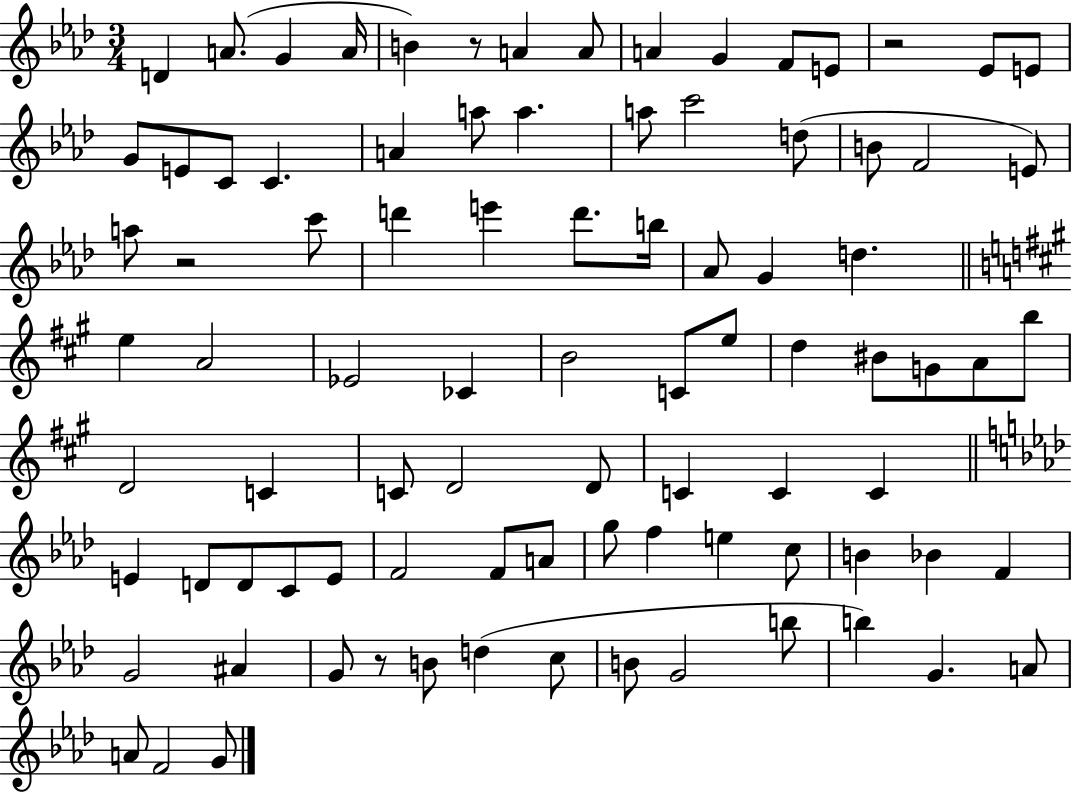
D4/q A4/e. G4/q A4/s B4/q R/e A4/q A4/e A4/q G4/q F4/e E4/e R/h Eb4/e E4/e G4/e E4/e C4/e C4/q. A4/q A5/e A5/q. A5/e C6/h D5/e B4/e F4/h E4/e A5/e R/h C6/e D6/q E6/q D6/e. B5/s Ab4/e G4/q D5/q. E5/q A4/h Eb4/h Cb4/q B4/h C4/e E5/e D5/q B#4/e G4/e A4/e B5/e D4/h C4/q C4/e D4/h D4/e C4/q C4/q C4/q E4/q D4/e D4/e C4/e E4/e F4/h F4/e A4/e G5/e F5/q E5/q C5/e B4/q Bb4/q F4/q G4/h A#4/q G4/e R/e B4/e D5/q C5/e B4/e G4/h B5/e B5/q G4/q. A4/e A4/e F4/h G4/e